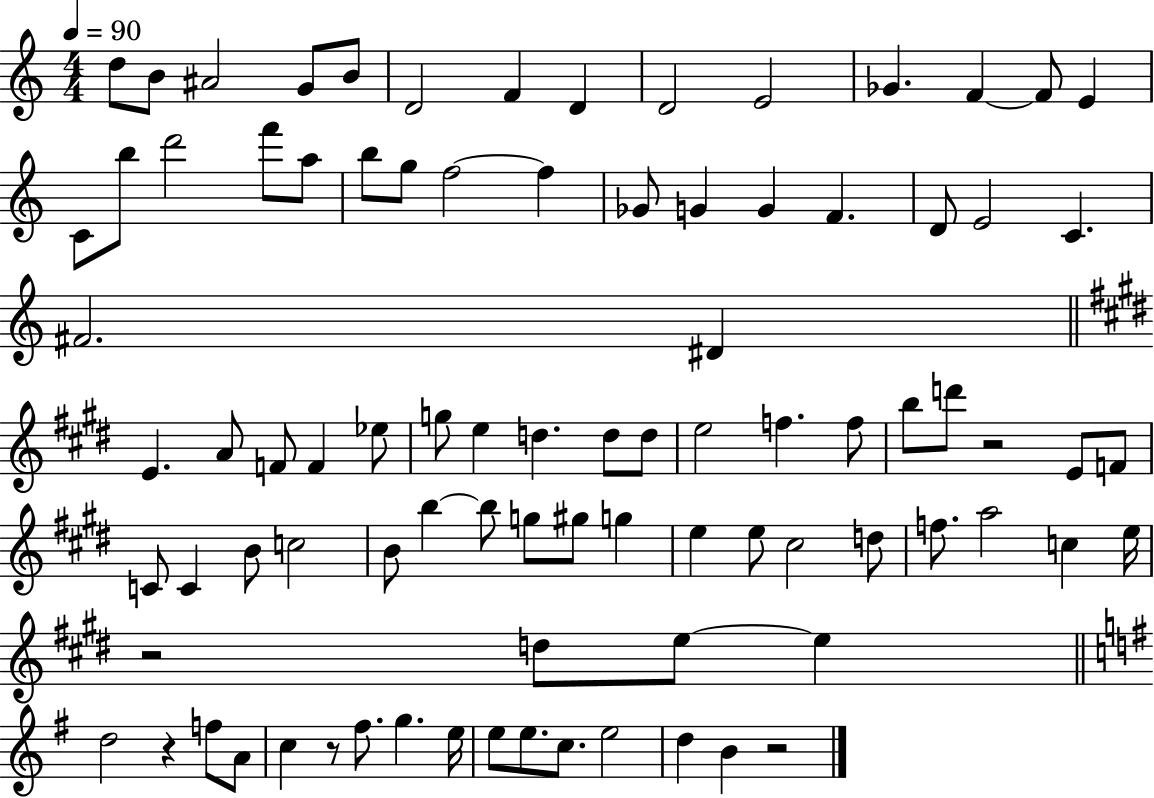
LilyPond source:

{
  \clef treble
  \numericTimeSignature
  \time 4/4
  \key c \major
  \tempo 4 = 90
  d''8 b'8 ais'2 g'8 b'8 | d'2 f'4 d'4 | d'2 e'2 | ges'4. f'4~ f'8 e'4 | \break c'8 b''8 d'''2 f'''8 a''8 | b''8 g''8 f''2~ f''4 | ges'8 g'4 g'4 f'4. | d'8 e'2 c'4. | \break fis'2. dis'4 | \bar "||" \break \key e \major e'4. a'8 f'8 f'4 ees''8 | g''8 e''4 d''4. d''8 d''8 | e''2 f''4. f''8 | b''8 d'''8 r2 e'8 f'8 | \break c'8 c'4 b'8 c''2 | b'8 b''4~ b''8 g''8 gis''8 g''4 | e''4 e''8 cis''2 d''8 | f''8. a''2 c''4 e''16 | \break r2 d''8 e''8~ e''4 | \bar "||" \break \key g \major d''2 r4 f''8 a'8 | c''4 r8 fis''8. g''4. e''16 | e''8 e''8. c''8. e''2 | d''4 b'4 r2 | \break \bar "|."
}